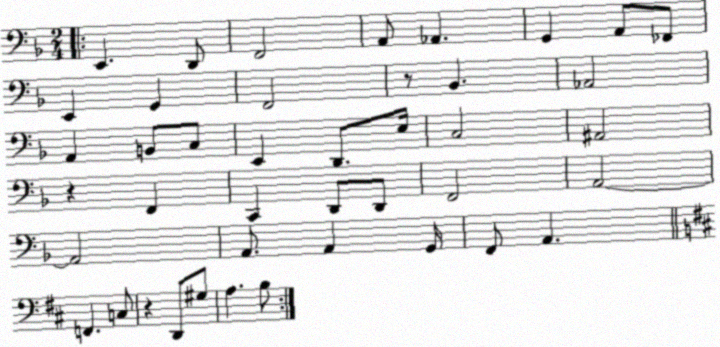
X:1
T:
M:2/4
L:1/8
K:F clef=bass
|: E,,3 D,, | F,,4 | A,, _A,,3 | G,,2 A,, _F,, |
E,,2 G,,2 | F,,4 | z B,,3 | _A,,4 |
A,,2 =B,, C, | E,,2 D,,3/2 E,/2 | C,4 | ^A,,4 |
z2 F,,2 | C,,2 D,, D,, | F,,4 | A,,4- |
A,,4 | A,,3/2 A,,2 G,,/2 | F,, A,,3 ||
K:Bm clef=bass
=F,,3 =C, | z2 D,, ^G, | A,3 B, :|